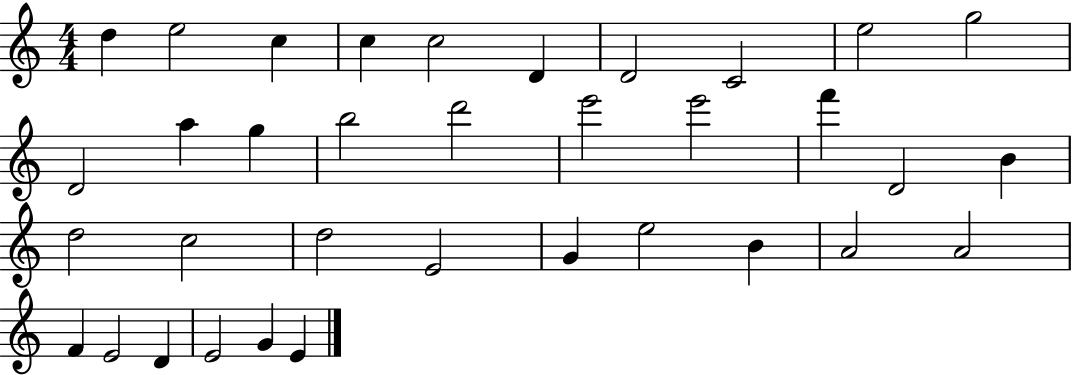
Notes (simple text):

D5/q E5/h C5/q C5/q C5/h D4/q D4/h C4/h E5/h G5/h D4/h A5/q G5/q B5/h D6/h E6/h E6/h F6/q D4/h B4/q D5/h C5/h D5/h E4/h G4/q E5/h B4/q A4/h A4/h F4/q E4/h D4/q E4/h G4/q E4/q